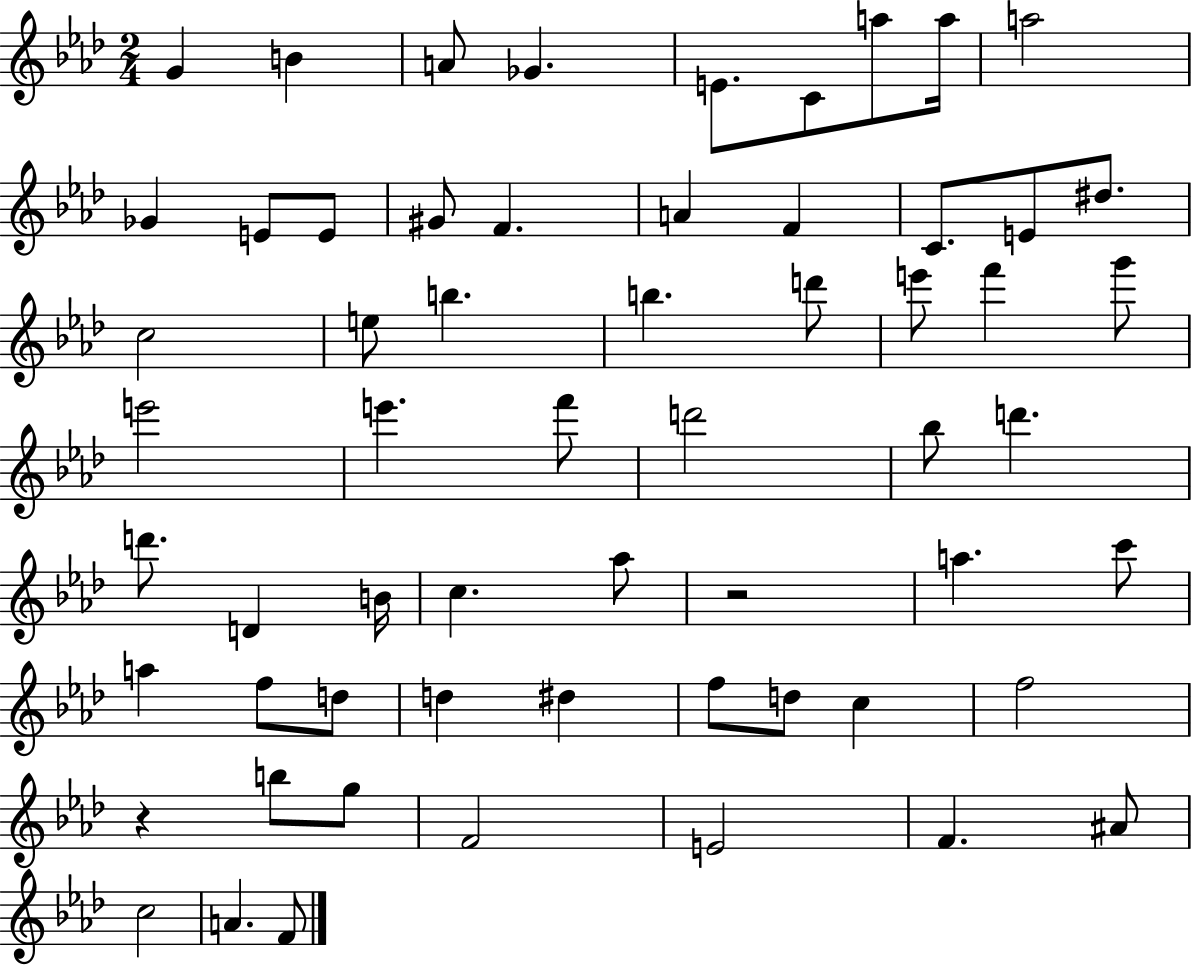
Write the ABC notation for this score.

X:1
T:
M:2/4
L:1/8
K:Ab
G2 =B2 | =A _G3 | =E3/2 C =a =a/2 | =a4 |
_G2 =E =E | ^G F3 | =A2 F2 | C3/2 =E ^d3/2 |
c4 | =e =b3 | =b3 =d' | =e' f'2 g' |
=e'4 | =e'3 f' | =d'4 | b =d'3 |
=d'3/2 =D2 =B/2 | c3 a | z4 | =a3 c' |
=a2 f =d | =d2 ^d2 | f =d c2 | f4 |
z2 =b g | F4 | =E4 | F3 ^A |
c4 | =A3 F |]